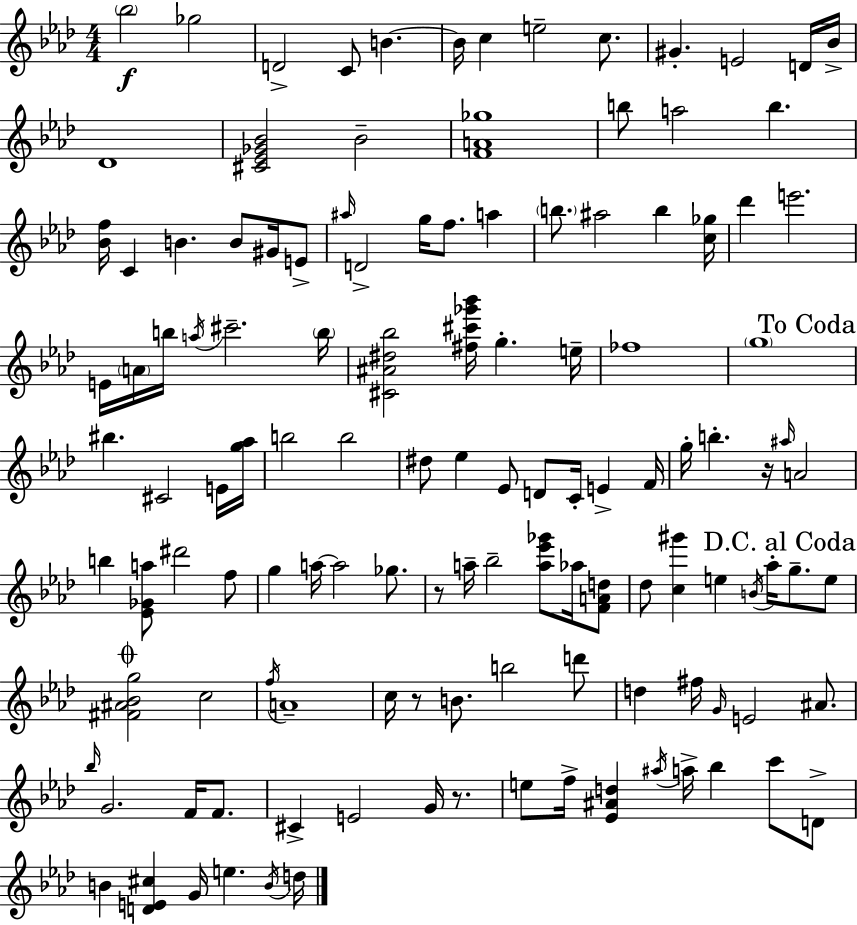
{
  \clef treble
  \numericTimeSignature
  \time 4/4
  \key f \minor
  \parenthesize bes''2\f ges''2 | d'2-> c'8 b'4.~ | b'16 c''4 e''2-- c''8. | gis'4.-. e'2 d'16 bes'16-> | \break des'1 | <cis' ees' ges' bes'>2 bes'2-- | <f' a' ges''>1 | b''8 a''2 b''4. | \break <bes' f''>16 c'4 b'4. b'8 gis'16 e'8-> | \grace { ais''16 } d'2-> g''16 f''8. a''4 | \parenthesize b''8. ais''2 b''4 <c'' ges''>16 | des'''4 e'''2. | \break e'16 \parenthesize a'16 b''16 \acciaccatura { a''16 } cis'''2.-- \parenthesize b''16 | <cis' ais' dis'' bes''>2 <fis'' cis''' ges''' bes'''>16 g''4.-. e''16-- | fes''1 | \parenthesize g''1 | \break \once \override Score.RehearsalMark.break-visibility = #begin-of-line-invisible \once \override Score.RehearsalMark.self-alignment-X = #RIGHT \mark "To Coda" bis''4. cis'2 e'16 <g'' aes''>16 | b''2 b''2 | dis''8 ees''4 ees'8 d'8 c'16-. e'4-> f'16 | g''16-. b''4.-. r16 \grace { ais''16 } a'2 | \break b''4 <ees' ges' a''>8 dis'''2 f''8 | g''4 a''16~ a''2 ges''8. | r8 a''16-- bes''2-- <a'' ees''' ges'''>8 aes''16 <f' a' d''>8 | des''8 <c'' gis'''>4 e''4 \acciaccatura { b'16 } aes''16-. g''8.-- e''8 | \break \once \override Score.RehearsalMark.break-visibility = #begin-of-line-invisible \once \override Score.RehearsalMark.self-alignment-X = #RIGHT \mark "D.C. al Coda" <>^\markup { \musicglyph "scripts.coda" } <fis' ais' bes' g''>2 c''2 | \acciaccatura { f''16 } a'1-- | c''16 r8 b'8. b''2 d'''8 | d''4 fis''16 \grace { g'16 } e'2 ais'8. | \break \grace { bes''16 } g'2. f'16 f'8. | cis'4-> e'2 g'16 r8. | e''8 f''16-> <ees' ais' d''>4 \acciaccatura { ais''16 } a''16-> bes''4 c'''8 d'8-> | b'4 <d' e' cis''>4 g'16 e''4. \acciaccatura { b'16 } d''16 | \break \bar "|."
}